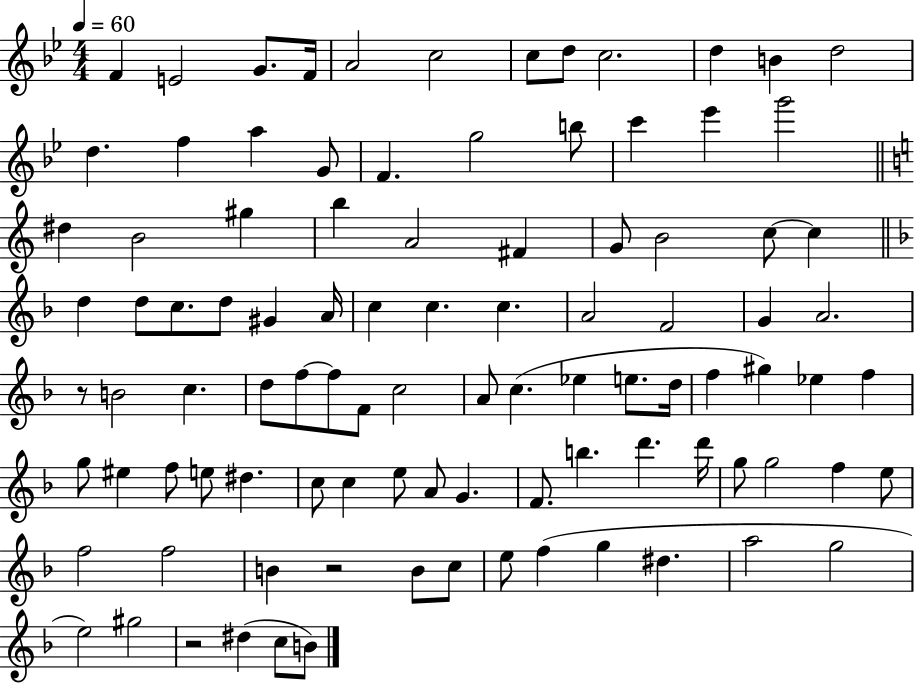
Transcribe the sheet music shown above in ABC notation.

X:1
T:
M:4/4
L:1/8
Q:1/4=60
K:Bb
F2 =E4 G3/2 F/2 | A4 c4 | c d c6 | d2 =B2 d4 |
d3 f2 a2 G | F3 g4 =b | c'2 e'2 g'4 ||
K:C
^d2 B4 ^g2 | b2 A4 ^F2 | G B4 c- c2 ||
K:F
d2 d c3/2 d ^G2 A/2 | c2 c3 c3 | A4 F4 | G2 A6 |
z =B4 c3 | d f- f F c4 | A (c3 _e2 =e3/2 d/2 | f2 ^g2) _e2 f2 |
g ^e2 f =e ^d3 | c c2 e A G3 | F3/2 =b3 d'3 d'/2 | g g4 f2 e |
f4 f4 | =B2 z4 =B c | e (f2 g2 ^d3 | a4 g4 |
e4) ^g4 | z4 (^d2 c =B) |]